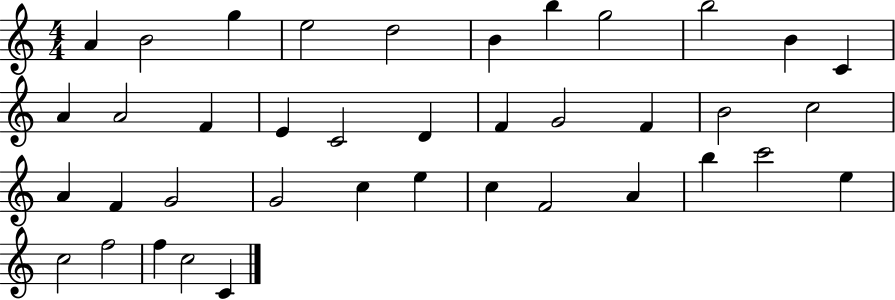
A4/q B4/h G5/q E5/h D5/h B4/q B5/q G5/h B5/h B4/q C4/q A4/q A4/h F4/q E4/q C4/h D4/q F4/q G4/h F4/q B4/h C5/h A4/q F4/q G4/h G4/h C5/q E5/q C5/q F4/h A4/q B5/q C6/h E5/q C5/h F5/h F5/q C5/h C4/q